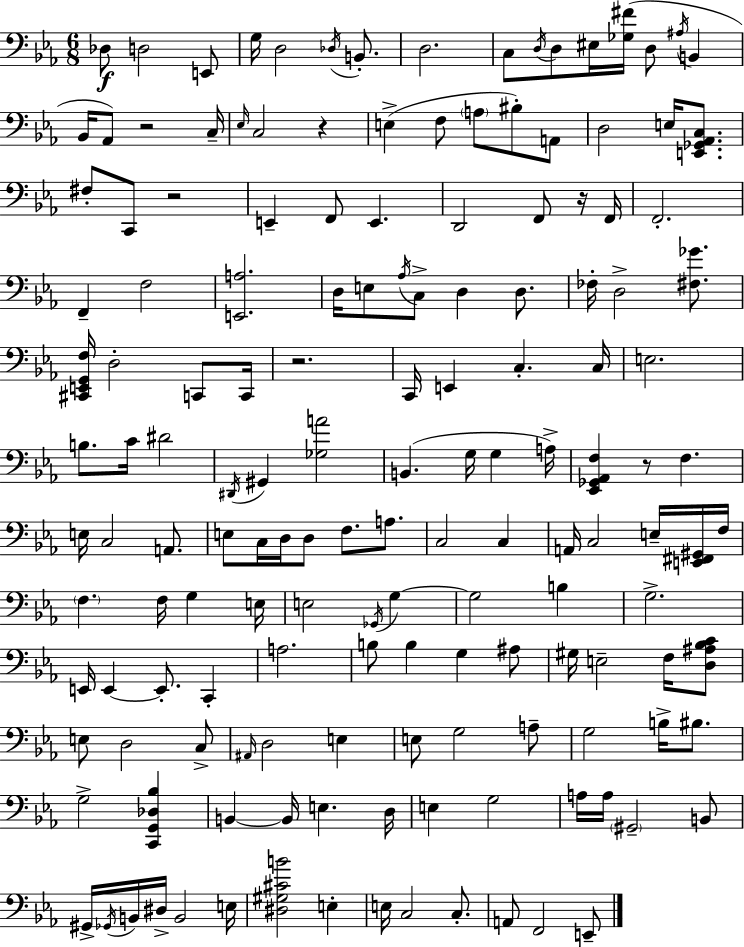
Db3/e D3/h E2/e G3/s D3/h {Db3/s} B2/e. D3/h. C3/e {D3/s} D3/e E#3/s [Gb3,F#4]/s D3/e {A#3/s} B2/q Bb2/s Ab2/e R/h C3/s {Eb3/s} C3/h R/q E3/q F3/e A3/e B#3/e A2/e D3/h E3/s [E2,Gb2,Ab2,C3]/e. F#3/e C2/e R/h E2/q F2/e E2/q. D2/h F2/e R/s F2/s F2/h. F2/q F3/h [E2,A3]/h. D3/s E3/e {Ab3/s} C3/e D3/q D3/e. Fb3/s D3/h [F#3,Gb4]/e. [C#2,E2,G2,F3]/s D3/h C2/e C2/s R/h. C2/s E2/q C3/q. C3/s E3/h. B3/e. C4/s D#4/h {D#2/s} G#2/q [Gb3,A4]/h B2/q. G3/s G3/q A3/s [Eb2,Gb2,Ab2,F3]/q R/e F3/q. E3/s C3/h A2/e. E3/e C3/s D3/s D3/e F3/e. A3/e. C3/h C3/q A2/s C3/h E3/s [E2,F#2,G#2]/s F3/s F3/q. F3/s G3/q E3/s E3/h {Gb2/s} G3/q G3/h B3/q G3/h. E2/s E2/q E2/e. C2/q A3/h. B3/e B3/q G3/q A#3/e G#3/s E3/h F3/s [D3,A#3,Bb3,C4]/e E3/e D3/h C3/e {A#2/s} D3/h E3/q E3/e G3/h A3/e G3/h B3/s B#3/e. G3/h [C2,G2,Db3,Bb3]/q B2/q B2/s E3/q. D3/s E3/q G3/h A3/s A3/s G#2/h B2/e G#2/s {Gb2/s} B2/s D#3/s B2/h E3/s [D#3,G#3,C#4,B4]/h E3/q E3/s C3/h C3/e. A2/e F2/h E2/e